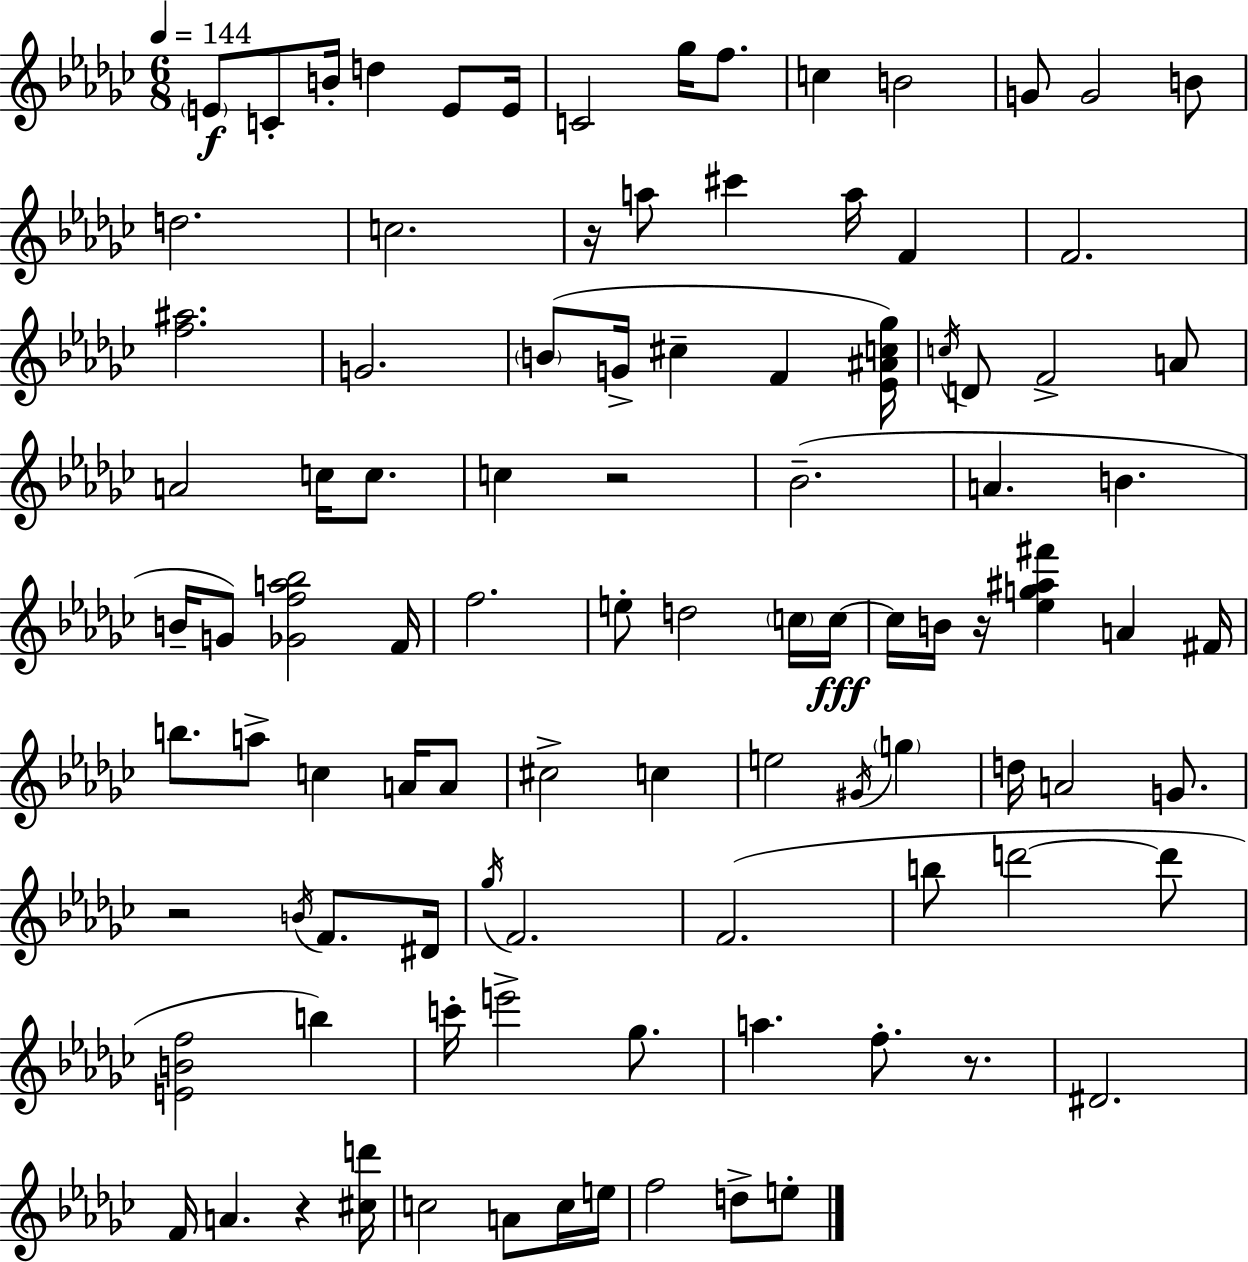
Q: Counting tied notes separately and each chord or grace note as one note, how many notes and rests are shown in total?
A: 99